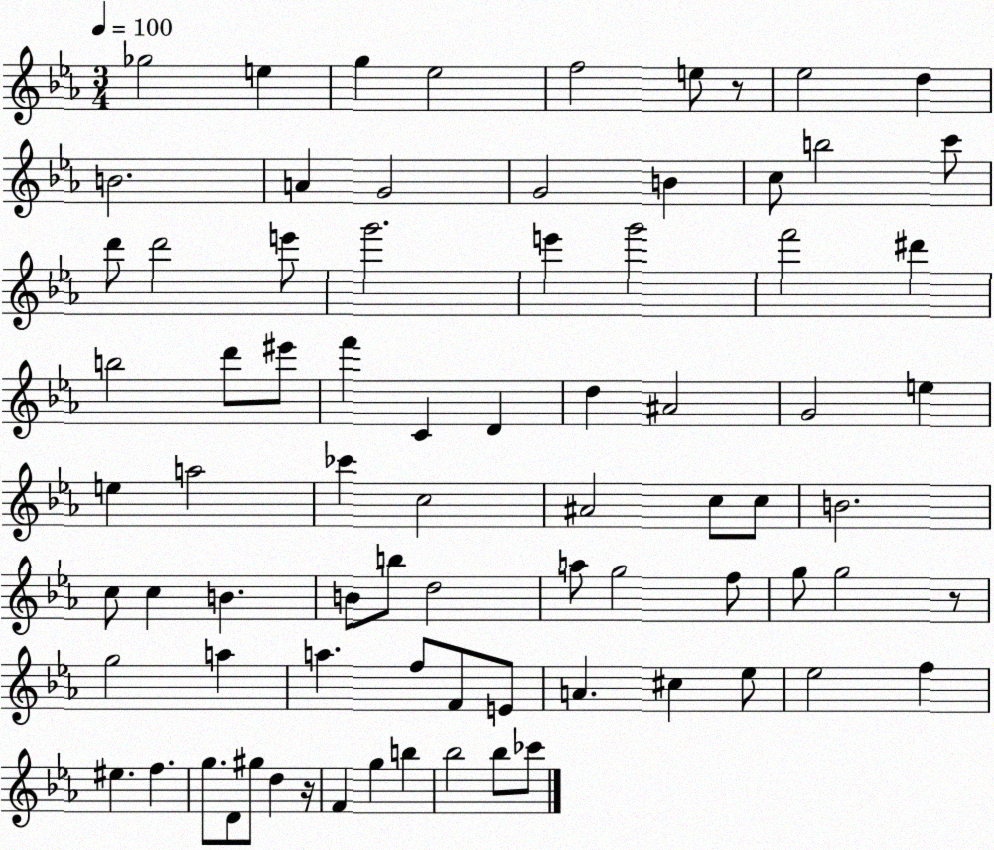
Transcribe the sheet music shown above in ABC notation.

X:1
T:
M:3/4
L:1/8
Q:1/4=100
K:Eb
_g4 =e2 | g2 e4 | f4 =e z | e4 d2 |
=B6 | =A2 G4 | G4 =B2 | c =b4 c' |
d' d'4 =e' | g'6 | =e'2 g'4 | f'4 ^d'2 |
=b4 d' ^e' | f'2 C2 D2 | d2 ^A4 | G4 =e2 |
=e2 =a4 | _c'2 =c4 | ^A4 c c | =B6 |
c c2 =B3 | =B =b d4 | =a g4 f | g g4 z |
g4 =a2 | =a3 f F =E | =A3 ^c2 e | e4 f2 |
^e3 f3 | g3/2 D ^g d2 z/2 | F2 g2 =b2 | b4 b _c' |]